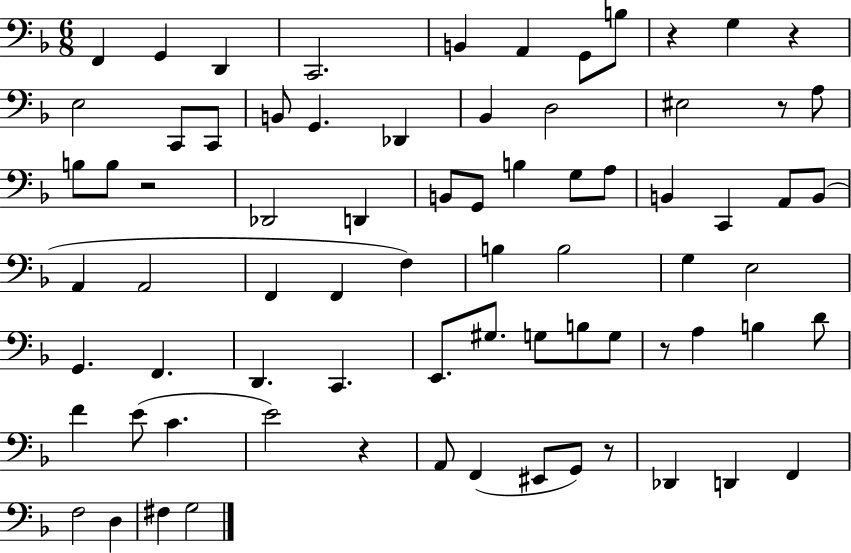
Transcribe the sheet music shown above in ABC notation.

X:1
T:
M:6/8
L:1/8
K:F clef=bass
F,,2 G,,2 D,,2 | C,,6 | =B,,2 A,,2 G,, =B, | z2 G,2 z2 |
E,4 C,, C,, | =B,, G,,3 _D,,2 | B,,2 D,4 | ^E,4 z A, |
=B, =B, z4 | _D,,4 =D,,2 | =B,, G,, =B,2 G, A, | =B,,2 C,,2 A,, (=B,, |
A,,2 A,,4 | F,,2 F,,2 F,2) | =B,2 =B,4 | G,2 E,4 |
G,,3 F,,3 | D,,3 C,,3 | E,,3/2 ^G,3/2 =G, =B, =G, | z A,2 =B,2 D |
F2 (E C3 | E4) z2 | A,, (F,,2 ^E,, G,,) z | _D,,2 =D,,2 F,,2 |
F,4 D,2 | ^F,2 G,4 |]